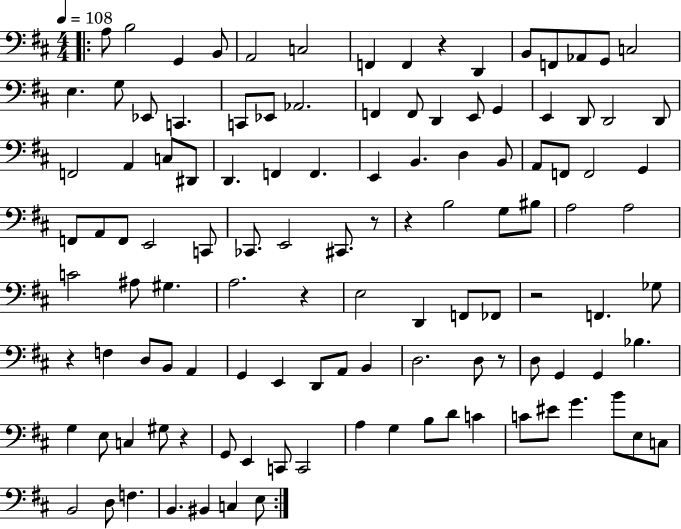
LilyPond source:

{
  \clef bass
  \numericTimeSignature
  \time 4/4
  \key d \major
  \tempo 4 = 108
  \repeat volta 2 { \bar ".|:" a8 b2 g,4 b,8 | a,2 c2 | f,4 f,4 r4 d,4 | b,8 f,8 aes,8 g,8 c2 | \break e4. g8 ees,8 c,4. | c,8 ees,8 aes,2. | f,4 f,8 d,4 e,8 g,4 | e,4 d,8 d,2 d,8 | \break f,2 a,4 c8 dis,8 | d,4. f,4 f,4. | e,4 b,4. d4 b,8 | a,8 f,8 f,2 g,4 | \break f,8 a,8 f,8 e,2 c,8 | ces,8. e,2 cis,8. r8 | r4 b2 g8 bis8 | a2 a2 | \break c'2 ais8 gis4. | a2. r4 | e2 d,4 f,8 fes,8 | r2 f,4. ges8 | \break r4 f4 d8 b,8 a,4 | g,4 e,4 d,8 a,8 b,4 | d2. d8 r8 | d8 g,4 g,4 bes4. | \break g4 e8 c4 gis8 r4 | g,8 e,4 c,8 c,2 | a4 g4 b8 d'8 c'4 | c'8 eis'8 g'4. b'8 e8 c8 | \break b,2 d8 f4. | b,4. bis,4 c4 e8 | }
}